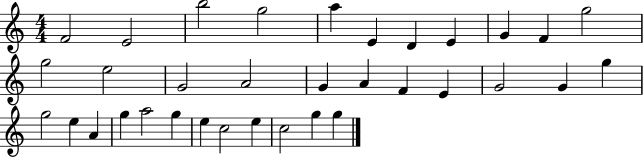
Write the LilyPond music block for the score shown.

{
  \clef treble
  \numericTimeSignature
  \time 4/4
  \key c \major
  f'2 e'2 | b''2 g''2 | a''4 e'4 d'4 e'4 | g'4 f'4 g''2 | \break g''2 e''2 | g'2 a'2 | g'4 a'4 f'4 e'4 | g'2 g'4 g''4 | \break g''2 e''4 a'4 | g''4 a''2 g''4 | e''4 c''2 e''4 | c''2 g''4 g''4 | \break \bar "|."
}